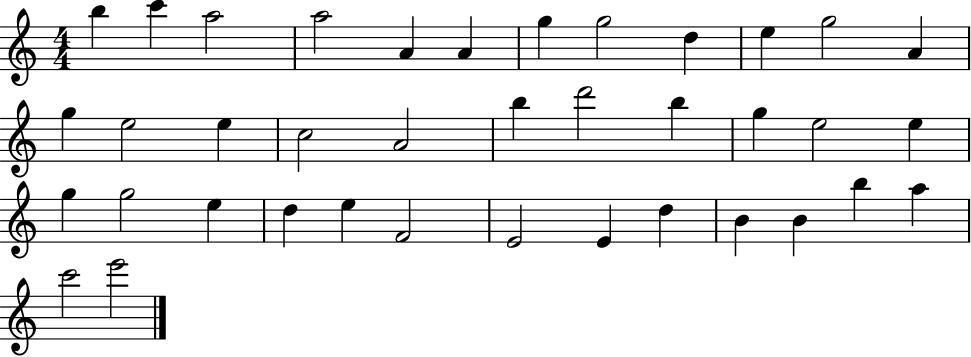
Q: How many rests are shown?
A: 0